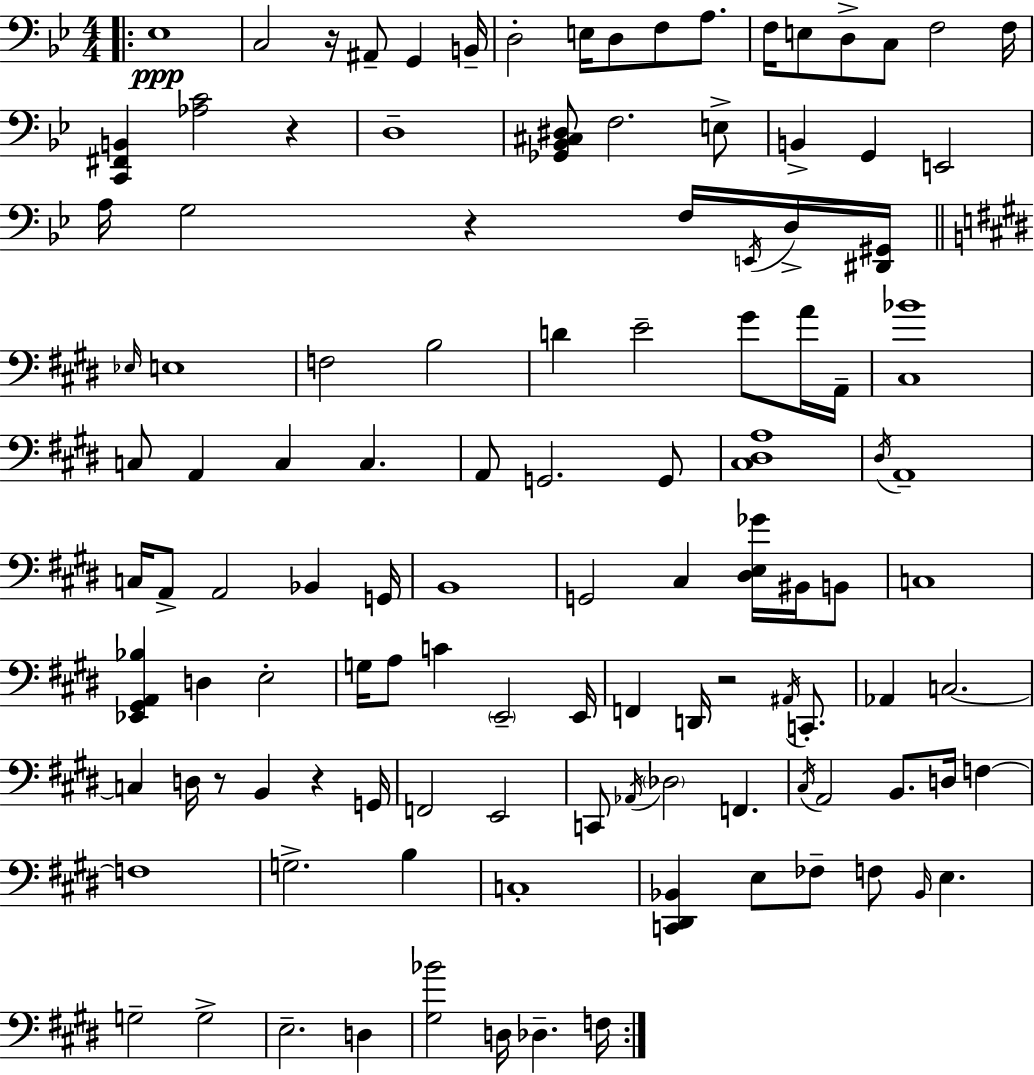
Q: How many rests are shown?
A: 6